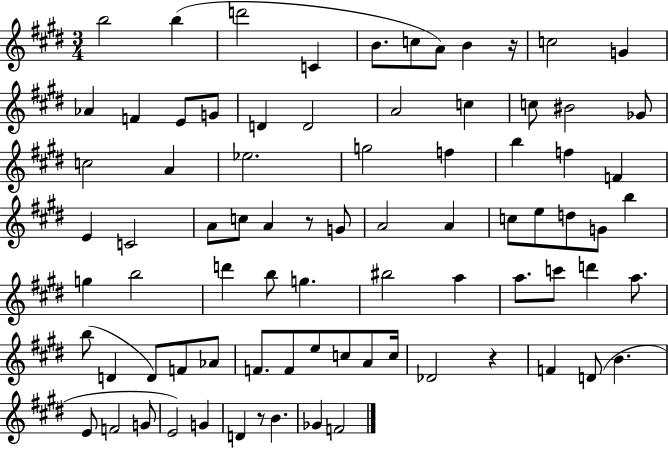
B5/h B5/q D6/h C4/q B4/e. C5/e A4/e B4/q R/s C5/h G4/q Ab4/q F4/q E4/e G4/e D4/q D4/h A4/h C5/q C5/e B#4/h Gb4/e C5/h A4/q Eb5/h. G5/h F5/q B5/q F5/q F4/q E4/q C4/h A4/e C5/e A4/q R/e G4/e A4/h A4/q C5/e E5/e D5/e G4/e B5/q G5/q B5/h D6/q B5/e G5/q. B#5/h A5/q A5/e. C6/e D6/q A5/e. B5/e D4/q D4/e F4/e Ab4/e F4/e. F4/e E5/e C5/e A4/e C5/s Db4/h R/q F4/q D4/e B4/q. E4/e F4/h G4/e E4/h G4/q D4/q R/e B4/q. Gb4/q F4/h